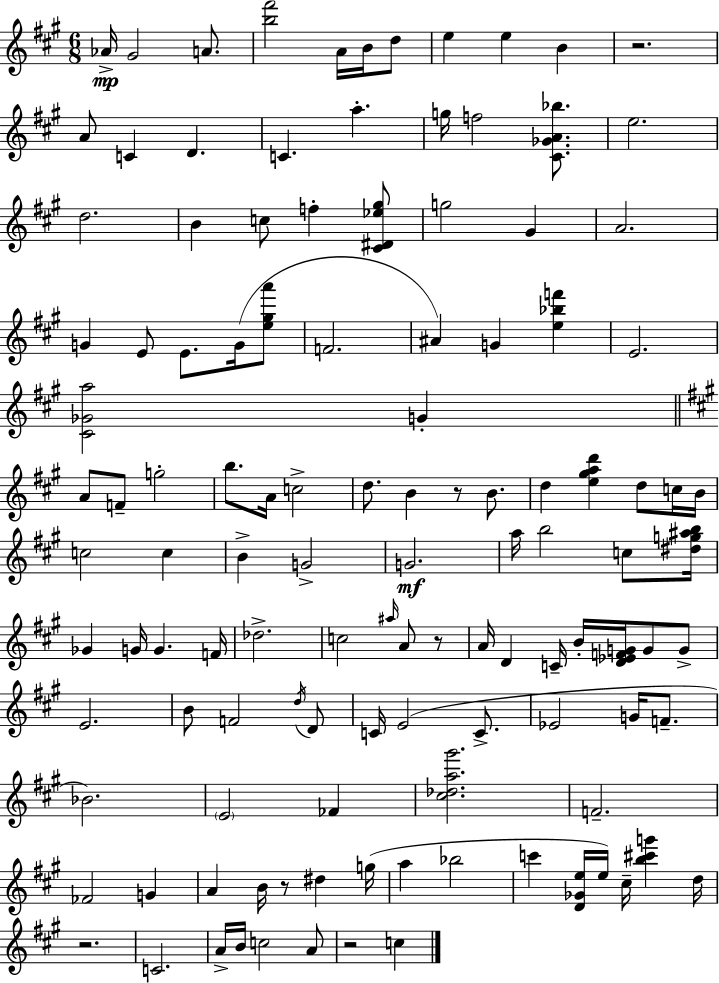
X:1
T:
M:6/8
L:1/8
K:A
!mp!!accent!_A/2 G4 =A3/2 | [bf']4 A/2 B/2 d | e2 e2 B2 | z6 |
A =C2 D3 | =C3 .a3 | =g/2 =f4 [C_GA_b]3/2 | e6 |
d6 | B2 =c .=f2 [^C^D_eg] | =g4 ^G2 | A6 |
=G2 E E3/2 (=G/2 [e^ga'] | =F6 | ^A2) =G2 [e_b=f']2 | E6 |
[C_Ga]4 .=G2 ||
K:A
A !tenuto!=F .=g4 | b3/2 A/2 !accent!=c4 | d3/2 B2 z B3/2 | d2 [egad']2 d =c/2 B/2 |
=c4 =c2 | !accent!B2 !accent!=G4 | !mf!=G6 | a/2 b4 =c [^d=g^ab]/2 |
_G2 =G/2 =G3 =F/2 | !accent!_d6 | =c4 {^a/2} =A z | A/2 D2 !tenuto!=C/2 .B/2 [D_E=F=G]/2 =G !accent!=G |
E6 | B =F4 {/d/2} D | =C/2 (E4 !accent!=C3/2 | _E4 =G/2 !tenuto!=F3/2 |
_B6) | E4 _F2 | [c_dag']6 | !tenuto!=F6 |
_F4 =G2 | A2 B/2 z ^d2 (=g/2 | a2 _b4 | =c'2 [D_Ge]/2 e/2) !tenuto!^c/2 [b^c'=g']2 d/2 |
z6 | =C6 | !accent!A/2 B/2 =c4 A | z4 =c2 |]